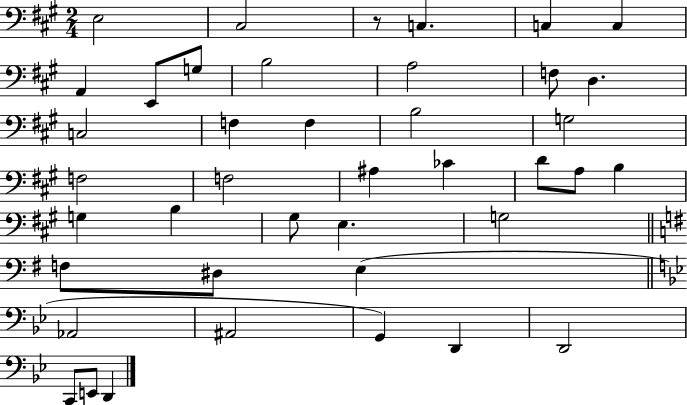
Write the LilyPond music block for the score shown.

{
  \clef bass
  \numericTimeSignature
  \time 2/4
  \key a \major
  e2 | cis2 | r8 c4. | c4 c4 | \break a,4 e,8 g8 | b2 | a2 | f8 d4. | \break c2 | f4 f4 | b2 | g2 | \break f2 | f2 | ais4 ces'4 | d'8 a8 b4 | \break g4 b4 | gis8 e4. | g2 | \bar "||" \break \key e \minor f8 dis8 e4( | \bar "||" \break \key bes \major aes,2 | ais,2 | g,4) d,4 | d,2 | \break c,8 e,8 d,4 | \bar "|."
}